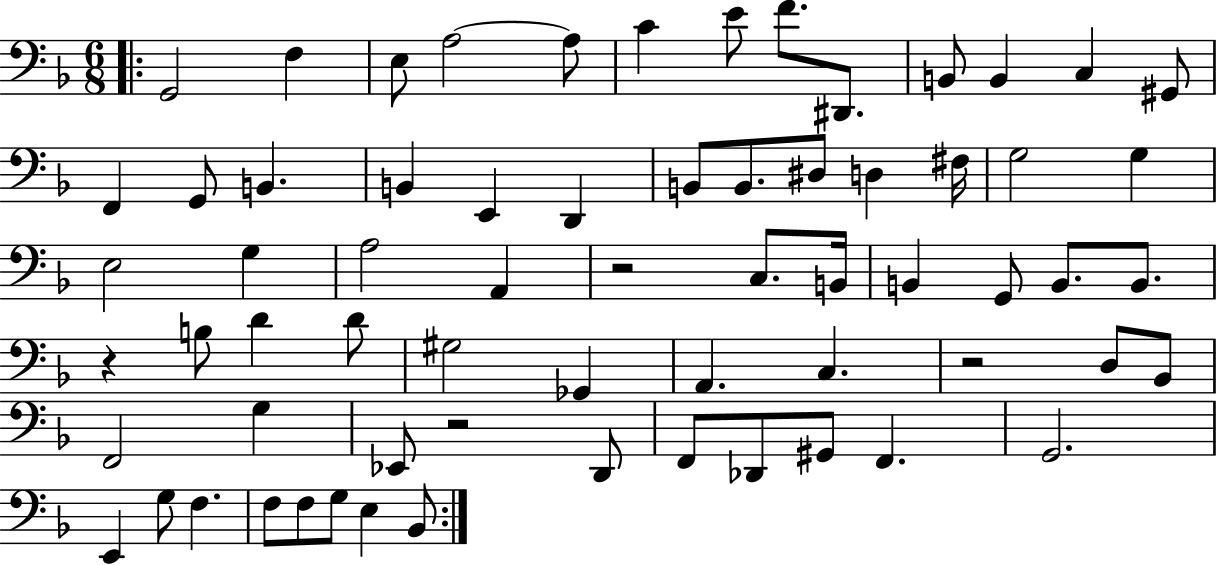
{
  \clef bass
  \numericTimeSignature
  \time 6/8
  \key f \major
  \repeat volta 2 { \bar ".|:" g,2 f4 | e8 a2~ a8 | c'4 e'8 f'8. dis,8. | b,8 b,4 c4 gis,8 | \break f,4 g,8 b,4. | b,4 e,4 d,4 | b,8 b,8. dis8 d4 fis16 | g2 g4 | \break e2 g4 | a2 a,4 | r2 c8. b,16 | b,4 g,8 b,8. b,8. | \break r4 b8 d'4 d'8 | gis2 ges,4 | a,4. c4. | r2 d8 bes,8 | \break f,2 g4 | ees,8 r2 d,8 | f,8 des,8 gis,8 f,4. | g,2. | \break e,4 g8 f4. | f8 f8 g8 e4 bes,8 | }
}